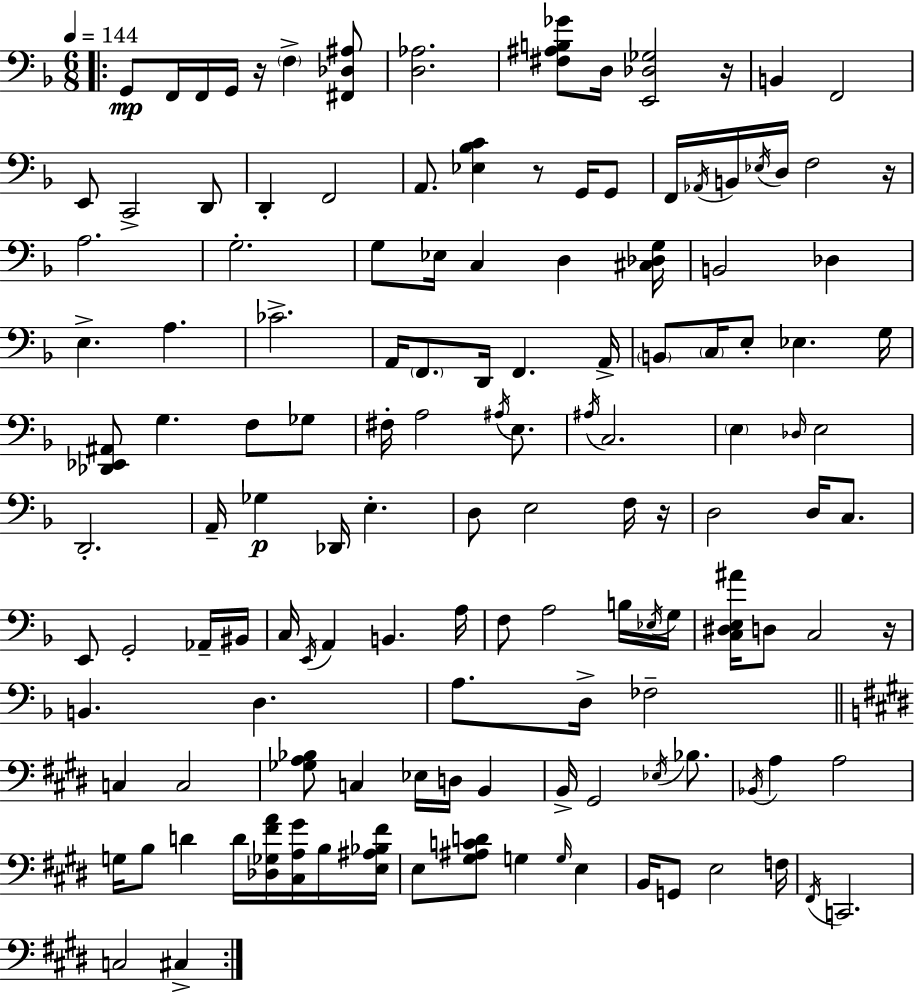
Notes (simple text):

G2/e F2/s F2/s G2/s R/s F3/q [F#2,Db3,A#3]/e [D3,Ab3]/h. [F#3,A#3,B3,Gb4]/e D3/s [E2,Db3,Gb3]/h R/s B2/q F2/h E2/e C2/h D2/e D2/q F2/h A2/e. [Eb3,Bb3,C4]/q R/e G2/s G2/e F2/s {Ab2/s} B2/s {Eb3/s} D3/s F3/h R/s A3/h. G3/h. G3/e Eb3/s C3/q D3/q [C#3,Db3,G3]/s B2/h Db3/q E3/q. A3/q. Cb4/h. A2/s F2/e. D2/s F2/q. A2/s B2/e C3/s E3/e Eb3/q. G3/s [Db2,Eb2,A#2]/e G3/q. F3/e Gb3/e F#3/s A3/h {A#3/s} E3/e. {A#3/s} C3/h. E3/q {Db3/s} E3/h D2/h. A2/s Gb3/q Db2/s E3/q. D3/e E3/h F3/s R/s D3/h D3/s C3/e. E2/e G2/h Ab2/s B#2/s C3/s {E2/s} A2/q B2/q. A3/s F3/e A3/h B3/s {Eb3/s} G3/s [C3,D#3,E3,A#4]/s D3/e C3/h R/s B2/q. D3/q. A3/e. D3/s Fb3/h C3/q C3/h [Gb3,A3,Bb3]/e C3/q Eb3/s D3/s B2/q B2/s G#2/h {Eb3/s} Bb3/e. {Bb2/s} A3/q A3/h G3/s B3/e D4/q D4/s [Db3,Gb3,F#4,A4]/s [C#3,A3,G#4]/s B3/s [E3,A#3,Bb3,F#4]/s E3/e [G#3,A#3,C4,D4]/e G3/q {G3/s} E3/q B2/s G2/e E3/h F3/s {F#2/s} C2/h. C3/h C#3/q